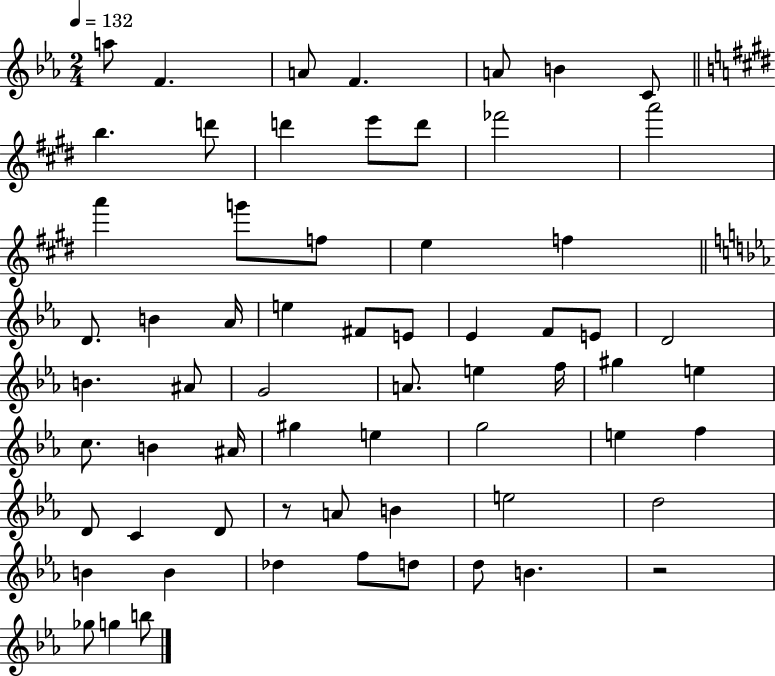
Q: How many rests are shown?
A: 2